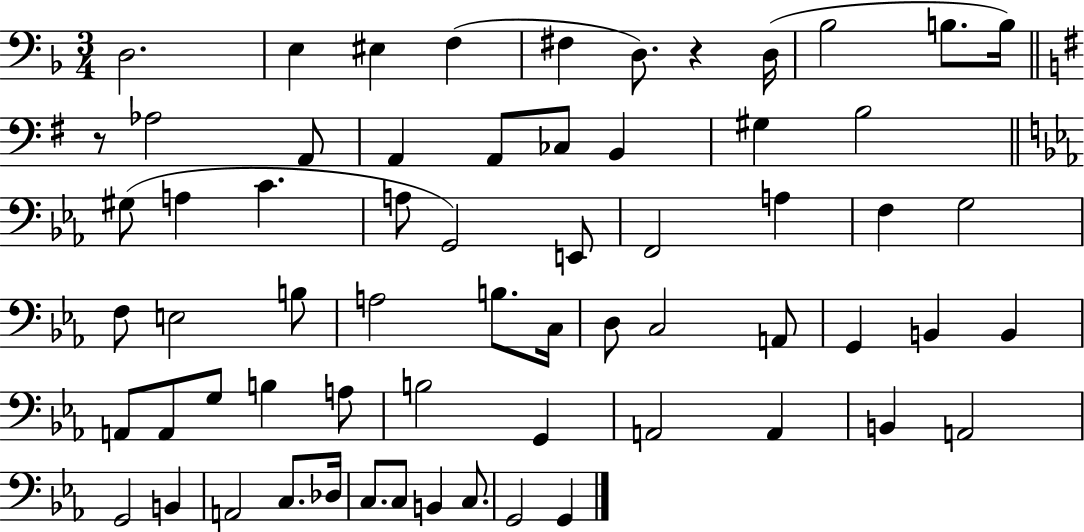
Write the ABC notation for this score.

X:1
T:
M:3/4
L:1/8
K:F clef=bass
D,6 | E,2 ^E,2 (F,2 | ^F,2 D,3/2) z2 (D,/2 | B,4 =B,3/2 =B,/2) ||
K:Em clef=bass
z _A,4 =A,, | A,,2 A,, _C, B,,2 | ^G,2 B,4 ||
K:Eb clef=bass
(^G, =A,2 C3 | =A, G,,4) =E,, | F,,4 =A,2 | F,2 G,4 |
F, =E,4 =B, | =A,4 =B,3/2 C,/2 | D, C,4 =A,, | G,,2 =B,,2 =B,,2 |
=A,, =A,, G, =B,2 =A, | =B,4 G,,2 | =A,,4 =A,,2 | =B,,2 =A,,4 |
G,,4 =B,,2 | =A,,4 C,3/2 _D,/2 | C,3/2 C, =B,,2 C,3/2 | G,,4 G,,2 |]